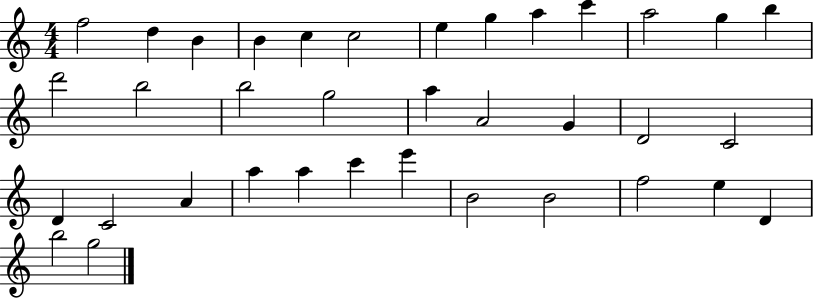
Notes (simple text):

F5/h D5/q B4/q B4/q C5/q C5/h E5/q G5/q A5/q C6/q A5/h G5/q B5/q D6/h B5/h B5/h G5/h A5/q A4/h G4/q D4/h C4/h D4/q C4/h A4/q A5/q A5/q C6/q E6/q B4/h B4/h F5/h E5/q D4/q B5/h G5/h